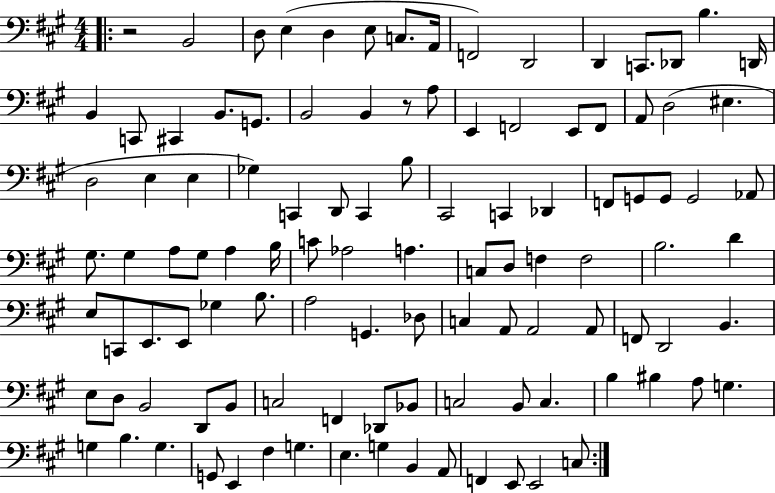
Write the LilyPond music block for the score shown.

{
  \clef bass
  \numericTimeSignature
  \time 4/4
  \key a \major
  \repeat volta 2 { \bar ".|:" r2 b,2 | d8 e4( d4 e8 c8. a,16 | f,2) d,2 | d,4 c,8. des,8 b4. d,16 | \break b,4 c,8 cis,4 b,8. g,8. | b,2 b,4 r8 a8 | e,4 f,2 e,8 f,8 | a,8 d2( eis4. | \break d2 e4 e4 | ges4) c,4 d,8 c,4 b8 | cis,2 c,4 des,4 | f,8 g,8 g,8 g,2 aes,8 | \break gis8. gis4 a8 gis8 a4 b16 | c'8 aes2 a4. | c8 d8 f4 f2 | b2. d'4 | \break e8 c,8 e,8. e,8 ges4 b8. | a2 g,4. des8 | c4 a,8 a,2 a,8 | f,8 d,2 b,4. | \break e8 d8 b,2 d,8 b,8 | c2 f,4 des,8 bes,8 | c2 b,8 c4. | b4 bis4 a8 g4. | \break g4 b4. g4. | g,8 e,4 fis4 g4. | e4. g4 b,4 a,8 | f,4 e,8 e,2 c8 | \break }
}